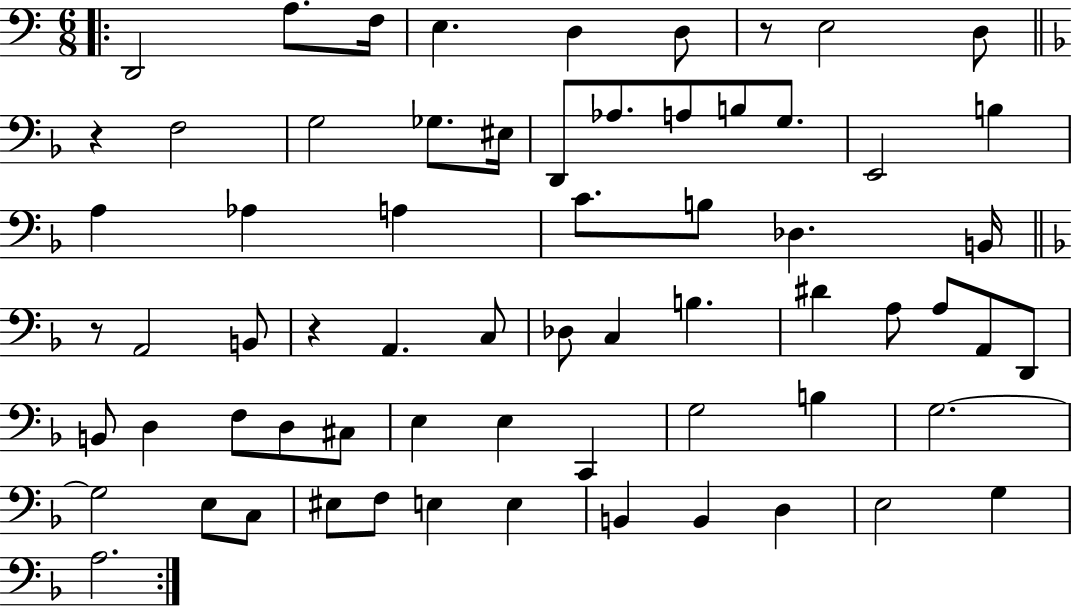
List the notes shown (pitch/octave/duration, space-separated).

D2/h A3/e. F3/s E3/q. D3/q D3/e R/e E3/h D3/e R/q F3/h G3/h Gb3/e. E#3/s D2/e Ab3/e. A3/e B3/e G3/e. E2/h B3/q A3/q Ab3/q A3/q C4/e. B3/e Db3/q. B2/s R/e A2/h B2/e R/q A2/q. C3/e Db3/e C3/q B3/q. D#4/q A3/e A3/e A2/e D2/e B2/e D3/q F3/e D3/e C#3/e E3/q E3/q C2/q G3/h B3/q G3/h. G3/h E3/e C3/e E#3/e F3/e E3/q E3/q B2/q B2/q D3/q E3/h G3/q A3/h.